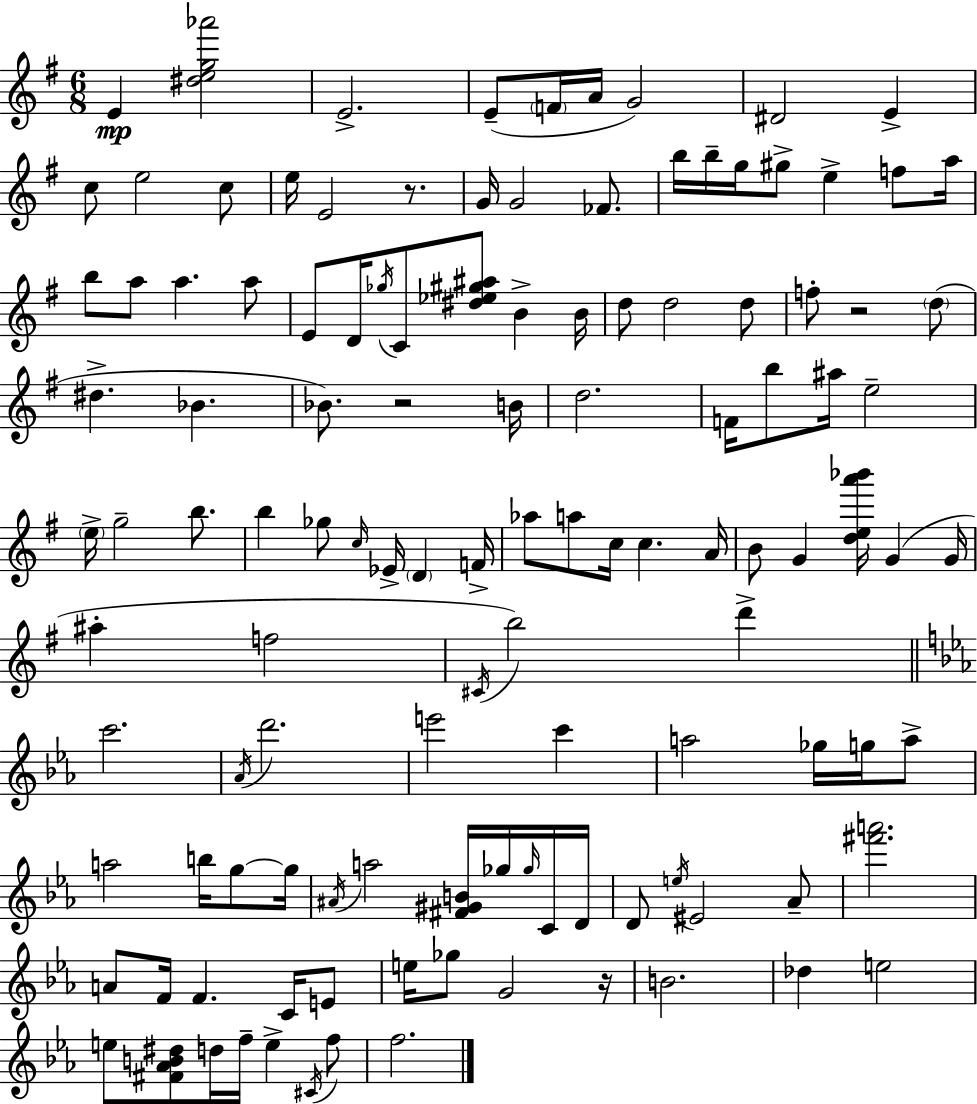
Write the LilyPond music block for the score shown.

{
  \clef treble
  \numericTimeSignature
  \time 6/8
  \key e \minor
  e'4\mp <dis'' e'' g'' aes'''>2 | e'2.-> | e'8--( \parenthesize f'16 a'16 g'2) | dis'2 e'4-> | \break c''8 e''2 c''8 | e''16 e'2 r8. | g'16 g'2 fes'8. | b''16 b''16-- g''16 gis''8-> e''4-> f''8 a''16 | \break b''8 a''8 a''4. a''8 | e'8 d'16 \acciaccatura { ges''16 } c'8 <dis'' ees'' gis'' ais''>8 b'4-> b'16 | d''8 d''2 d''8 | f''8-. r2 \parenthesize d''8( | \break dis''4.-> bes'4. | bes'8.) r2 b'16 | d''2. | f'16 b''8 ais''16 e''2-- | \break \parenthesize e''16-> g''2-- b''8. | b''4 ges''8 \grace { c''16 } ees'16-> \parenthesize d'4 f'16-> | aes''8 a''8 c''16 c''4. a'16 | b'8 g'4 <d'' e'' a''' bes'''>16 g'4( g'16 | \break ais''4-. f''2 | \acciaccatura { cis'16 } b''2) d'''4-> | \bar "||" \break \key ees \major c'''2. | \acciaccatura { aes'16 } d'''2. | e'''2 c'''4 | a''2 ges''16 g''16 a''8-> | \break a''2 b''16 g''8~ g''16 | \acciaccatura { ais'16 } a''2 <fis' gis' b'>16 ges''16 \grace { ges''16 } c'16 d'16 | d'8 \acciaccatura { e''16 } eis'2 aes'8-- | <fis''' a'''>2. | \break a'8 f'16 f'4. c'16 e'8 | e''16 ges''8 g'2 r16 | b'2. | des''4 e''2 | \break e''8 <fis' aes' b' dis''>8 d''16 f''16-- e''4-> \acciaccatura { cis'16 } f''8 | f''2. | \bar "|."
}